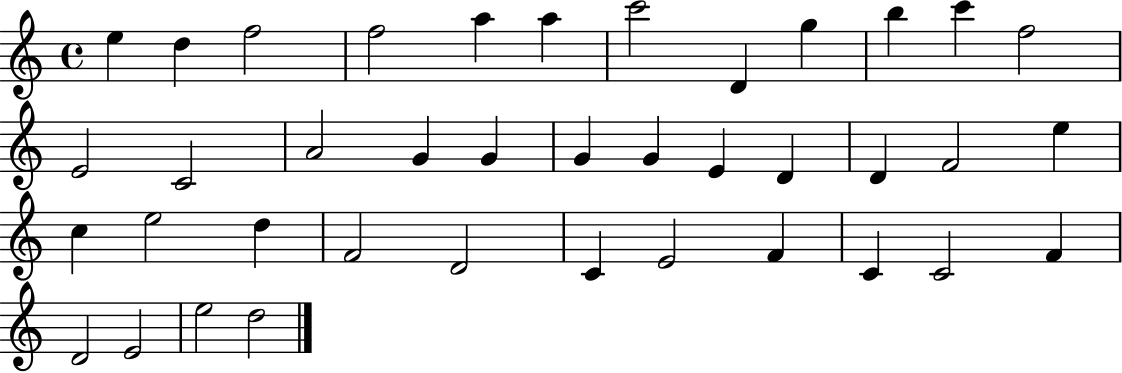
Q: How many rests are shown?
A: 0